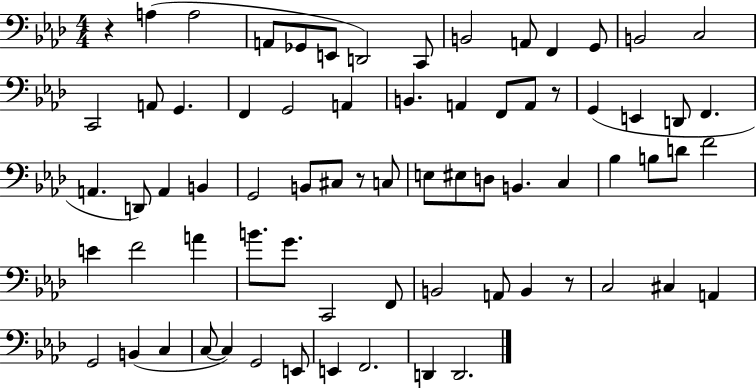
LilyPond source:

{
  \clef bass
  \numericTimeSignature
  \time 4/4
  \key aes \major
  r4 a4( a2 | a,8 ges,8 e,8 d,2) c,8 | b,2 a,8 f,4 g,8 | b,2 c2 | \break c,2 a,8 g,4. | f,4 g,2 a,4 | b,4. a,4 f,8 a,8 r8 | g,4( e,4 d,8 f,4. | \break a,4. d,8) a,4 b,4 | g,2 b,8 cis8 r8 c8 | e8 eis8 d8 b,4. c4 | bes4 b8 d'8 f'2 | \break e'4 f'2 a'4 | b'8. g'8. c,2 f,8 | b,2 a,8 b,4 r8 | c2 cis4 a,4 | \break g,2 b,4( c4 | c8~ c4) g,2 e,8 | e,4 f,2. | d,4 d,2. | \break \bar "|."
}